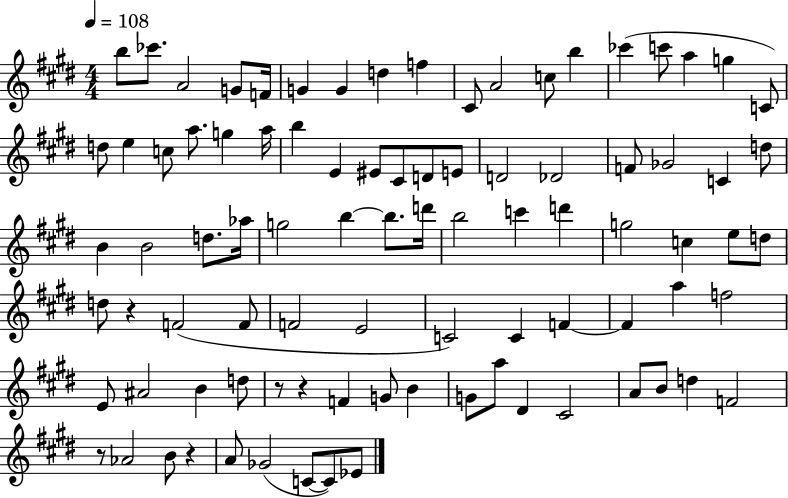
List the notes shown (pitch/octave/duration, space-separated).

B5/e Cb6/e. A4/h G4/e F4/s G4/q G4/q D5/q F5/q C#4/e A4/h C5/e B5/q Cb6/q C6/e A5/q G5/q C4/e D5/e E5/q C5/e A5/e. G5/q A5/s B5/q E4/q E#4/e C#4/e D4/e E4/e D4/h Db4/h F4/e Gb4/h C4/q D5/e B4/q B4/h D5/e. Ab5/s G5/h B5/q B5/e. D6/s B5/h C6/q D6/q G5/h C5/q E5/e D5/e D5/e R/q F4/h F4/e F4/h E4/h C4/h C4/q F4/q F4/q A5/q F5/h E4/e A#4/h B4/q D5/e R/e R/q F4/q G4/e B4/q G4/e A5/e D#4/q C#4/h A4/e B4/e D5/q F4/h R/e Ab4/h B4/e R/q A4/e Gb4/h C4/e C4/e Eb4/e